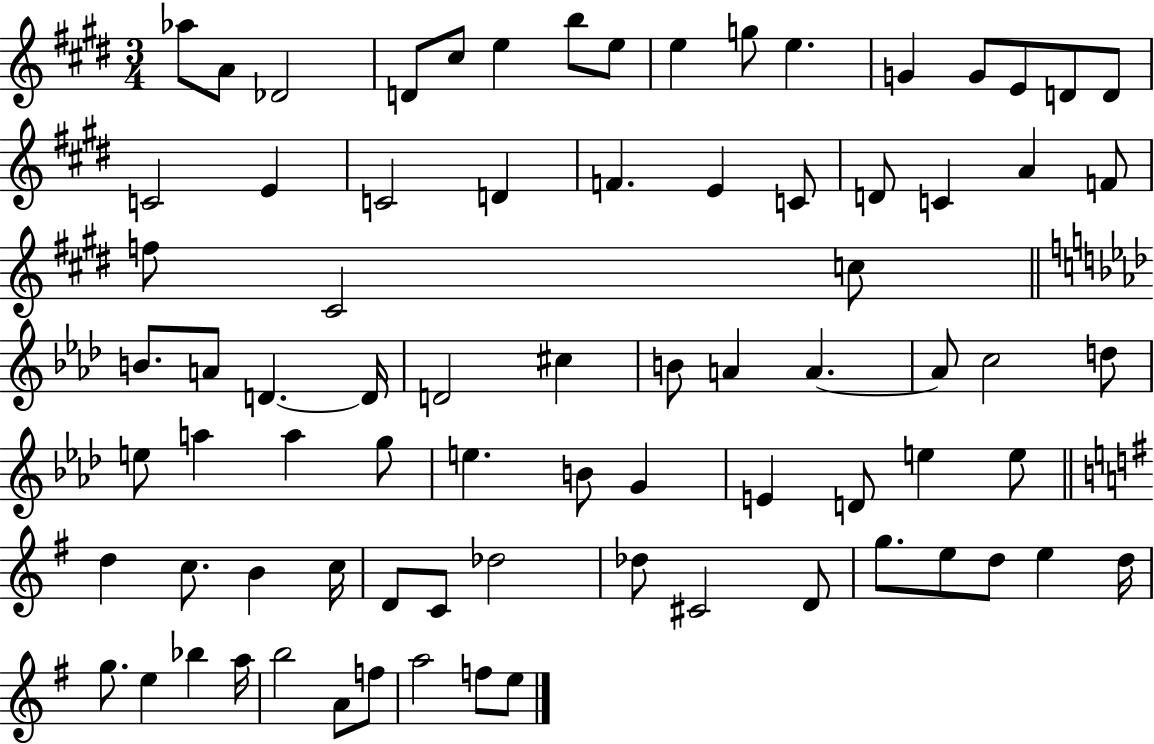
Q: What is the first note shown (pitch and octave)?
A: Ab5